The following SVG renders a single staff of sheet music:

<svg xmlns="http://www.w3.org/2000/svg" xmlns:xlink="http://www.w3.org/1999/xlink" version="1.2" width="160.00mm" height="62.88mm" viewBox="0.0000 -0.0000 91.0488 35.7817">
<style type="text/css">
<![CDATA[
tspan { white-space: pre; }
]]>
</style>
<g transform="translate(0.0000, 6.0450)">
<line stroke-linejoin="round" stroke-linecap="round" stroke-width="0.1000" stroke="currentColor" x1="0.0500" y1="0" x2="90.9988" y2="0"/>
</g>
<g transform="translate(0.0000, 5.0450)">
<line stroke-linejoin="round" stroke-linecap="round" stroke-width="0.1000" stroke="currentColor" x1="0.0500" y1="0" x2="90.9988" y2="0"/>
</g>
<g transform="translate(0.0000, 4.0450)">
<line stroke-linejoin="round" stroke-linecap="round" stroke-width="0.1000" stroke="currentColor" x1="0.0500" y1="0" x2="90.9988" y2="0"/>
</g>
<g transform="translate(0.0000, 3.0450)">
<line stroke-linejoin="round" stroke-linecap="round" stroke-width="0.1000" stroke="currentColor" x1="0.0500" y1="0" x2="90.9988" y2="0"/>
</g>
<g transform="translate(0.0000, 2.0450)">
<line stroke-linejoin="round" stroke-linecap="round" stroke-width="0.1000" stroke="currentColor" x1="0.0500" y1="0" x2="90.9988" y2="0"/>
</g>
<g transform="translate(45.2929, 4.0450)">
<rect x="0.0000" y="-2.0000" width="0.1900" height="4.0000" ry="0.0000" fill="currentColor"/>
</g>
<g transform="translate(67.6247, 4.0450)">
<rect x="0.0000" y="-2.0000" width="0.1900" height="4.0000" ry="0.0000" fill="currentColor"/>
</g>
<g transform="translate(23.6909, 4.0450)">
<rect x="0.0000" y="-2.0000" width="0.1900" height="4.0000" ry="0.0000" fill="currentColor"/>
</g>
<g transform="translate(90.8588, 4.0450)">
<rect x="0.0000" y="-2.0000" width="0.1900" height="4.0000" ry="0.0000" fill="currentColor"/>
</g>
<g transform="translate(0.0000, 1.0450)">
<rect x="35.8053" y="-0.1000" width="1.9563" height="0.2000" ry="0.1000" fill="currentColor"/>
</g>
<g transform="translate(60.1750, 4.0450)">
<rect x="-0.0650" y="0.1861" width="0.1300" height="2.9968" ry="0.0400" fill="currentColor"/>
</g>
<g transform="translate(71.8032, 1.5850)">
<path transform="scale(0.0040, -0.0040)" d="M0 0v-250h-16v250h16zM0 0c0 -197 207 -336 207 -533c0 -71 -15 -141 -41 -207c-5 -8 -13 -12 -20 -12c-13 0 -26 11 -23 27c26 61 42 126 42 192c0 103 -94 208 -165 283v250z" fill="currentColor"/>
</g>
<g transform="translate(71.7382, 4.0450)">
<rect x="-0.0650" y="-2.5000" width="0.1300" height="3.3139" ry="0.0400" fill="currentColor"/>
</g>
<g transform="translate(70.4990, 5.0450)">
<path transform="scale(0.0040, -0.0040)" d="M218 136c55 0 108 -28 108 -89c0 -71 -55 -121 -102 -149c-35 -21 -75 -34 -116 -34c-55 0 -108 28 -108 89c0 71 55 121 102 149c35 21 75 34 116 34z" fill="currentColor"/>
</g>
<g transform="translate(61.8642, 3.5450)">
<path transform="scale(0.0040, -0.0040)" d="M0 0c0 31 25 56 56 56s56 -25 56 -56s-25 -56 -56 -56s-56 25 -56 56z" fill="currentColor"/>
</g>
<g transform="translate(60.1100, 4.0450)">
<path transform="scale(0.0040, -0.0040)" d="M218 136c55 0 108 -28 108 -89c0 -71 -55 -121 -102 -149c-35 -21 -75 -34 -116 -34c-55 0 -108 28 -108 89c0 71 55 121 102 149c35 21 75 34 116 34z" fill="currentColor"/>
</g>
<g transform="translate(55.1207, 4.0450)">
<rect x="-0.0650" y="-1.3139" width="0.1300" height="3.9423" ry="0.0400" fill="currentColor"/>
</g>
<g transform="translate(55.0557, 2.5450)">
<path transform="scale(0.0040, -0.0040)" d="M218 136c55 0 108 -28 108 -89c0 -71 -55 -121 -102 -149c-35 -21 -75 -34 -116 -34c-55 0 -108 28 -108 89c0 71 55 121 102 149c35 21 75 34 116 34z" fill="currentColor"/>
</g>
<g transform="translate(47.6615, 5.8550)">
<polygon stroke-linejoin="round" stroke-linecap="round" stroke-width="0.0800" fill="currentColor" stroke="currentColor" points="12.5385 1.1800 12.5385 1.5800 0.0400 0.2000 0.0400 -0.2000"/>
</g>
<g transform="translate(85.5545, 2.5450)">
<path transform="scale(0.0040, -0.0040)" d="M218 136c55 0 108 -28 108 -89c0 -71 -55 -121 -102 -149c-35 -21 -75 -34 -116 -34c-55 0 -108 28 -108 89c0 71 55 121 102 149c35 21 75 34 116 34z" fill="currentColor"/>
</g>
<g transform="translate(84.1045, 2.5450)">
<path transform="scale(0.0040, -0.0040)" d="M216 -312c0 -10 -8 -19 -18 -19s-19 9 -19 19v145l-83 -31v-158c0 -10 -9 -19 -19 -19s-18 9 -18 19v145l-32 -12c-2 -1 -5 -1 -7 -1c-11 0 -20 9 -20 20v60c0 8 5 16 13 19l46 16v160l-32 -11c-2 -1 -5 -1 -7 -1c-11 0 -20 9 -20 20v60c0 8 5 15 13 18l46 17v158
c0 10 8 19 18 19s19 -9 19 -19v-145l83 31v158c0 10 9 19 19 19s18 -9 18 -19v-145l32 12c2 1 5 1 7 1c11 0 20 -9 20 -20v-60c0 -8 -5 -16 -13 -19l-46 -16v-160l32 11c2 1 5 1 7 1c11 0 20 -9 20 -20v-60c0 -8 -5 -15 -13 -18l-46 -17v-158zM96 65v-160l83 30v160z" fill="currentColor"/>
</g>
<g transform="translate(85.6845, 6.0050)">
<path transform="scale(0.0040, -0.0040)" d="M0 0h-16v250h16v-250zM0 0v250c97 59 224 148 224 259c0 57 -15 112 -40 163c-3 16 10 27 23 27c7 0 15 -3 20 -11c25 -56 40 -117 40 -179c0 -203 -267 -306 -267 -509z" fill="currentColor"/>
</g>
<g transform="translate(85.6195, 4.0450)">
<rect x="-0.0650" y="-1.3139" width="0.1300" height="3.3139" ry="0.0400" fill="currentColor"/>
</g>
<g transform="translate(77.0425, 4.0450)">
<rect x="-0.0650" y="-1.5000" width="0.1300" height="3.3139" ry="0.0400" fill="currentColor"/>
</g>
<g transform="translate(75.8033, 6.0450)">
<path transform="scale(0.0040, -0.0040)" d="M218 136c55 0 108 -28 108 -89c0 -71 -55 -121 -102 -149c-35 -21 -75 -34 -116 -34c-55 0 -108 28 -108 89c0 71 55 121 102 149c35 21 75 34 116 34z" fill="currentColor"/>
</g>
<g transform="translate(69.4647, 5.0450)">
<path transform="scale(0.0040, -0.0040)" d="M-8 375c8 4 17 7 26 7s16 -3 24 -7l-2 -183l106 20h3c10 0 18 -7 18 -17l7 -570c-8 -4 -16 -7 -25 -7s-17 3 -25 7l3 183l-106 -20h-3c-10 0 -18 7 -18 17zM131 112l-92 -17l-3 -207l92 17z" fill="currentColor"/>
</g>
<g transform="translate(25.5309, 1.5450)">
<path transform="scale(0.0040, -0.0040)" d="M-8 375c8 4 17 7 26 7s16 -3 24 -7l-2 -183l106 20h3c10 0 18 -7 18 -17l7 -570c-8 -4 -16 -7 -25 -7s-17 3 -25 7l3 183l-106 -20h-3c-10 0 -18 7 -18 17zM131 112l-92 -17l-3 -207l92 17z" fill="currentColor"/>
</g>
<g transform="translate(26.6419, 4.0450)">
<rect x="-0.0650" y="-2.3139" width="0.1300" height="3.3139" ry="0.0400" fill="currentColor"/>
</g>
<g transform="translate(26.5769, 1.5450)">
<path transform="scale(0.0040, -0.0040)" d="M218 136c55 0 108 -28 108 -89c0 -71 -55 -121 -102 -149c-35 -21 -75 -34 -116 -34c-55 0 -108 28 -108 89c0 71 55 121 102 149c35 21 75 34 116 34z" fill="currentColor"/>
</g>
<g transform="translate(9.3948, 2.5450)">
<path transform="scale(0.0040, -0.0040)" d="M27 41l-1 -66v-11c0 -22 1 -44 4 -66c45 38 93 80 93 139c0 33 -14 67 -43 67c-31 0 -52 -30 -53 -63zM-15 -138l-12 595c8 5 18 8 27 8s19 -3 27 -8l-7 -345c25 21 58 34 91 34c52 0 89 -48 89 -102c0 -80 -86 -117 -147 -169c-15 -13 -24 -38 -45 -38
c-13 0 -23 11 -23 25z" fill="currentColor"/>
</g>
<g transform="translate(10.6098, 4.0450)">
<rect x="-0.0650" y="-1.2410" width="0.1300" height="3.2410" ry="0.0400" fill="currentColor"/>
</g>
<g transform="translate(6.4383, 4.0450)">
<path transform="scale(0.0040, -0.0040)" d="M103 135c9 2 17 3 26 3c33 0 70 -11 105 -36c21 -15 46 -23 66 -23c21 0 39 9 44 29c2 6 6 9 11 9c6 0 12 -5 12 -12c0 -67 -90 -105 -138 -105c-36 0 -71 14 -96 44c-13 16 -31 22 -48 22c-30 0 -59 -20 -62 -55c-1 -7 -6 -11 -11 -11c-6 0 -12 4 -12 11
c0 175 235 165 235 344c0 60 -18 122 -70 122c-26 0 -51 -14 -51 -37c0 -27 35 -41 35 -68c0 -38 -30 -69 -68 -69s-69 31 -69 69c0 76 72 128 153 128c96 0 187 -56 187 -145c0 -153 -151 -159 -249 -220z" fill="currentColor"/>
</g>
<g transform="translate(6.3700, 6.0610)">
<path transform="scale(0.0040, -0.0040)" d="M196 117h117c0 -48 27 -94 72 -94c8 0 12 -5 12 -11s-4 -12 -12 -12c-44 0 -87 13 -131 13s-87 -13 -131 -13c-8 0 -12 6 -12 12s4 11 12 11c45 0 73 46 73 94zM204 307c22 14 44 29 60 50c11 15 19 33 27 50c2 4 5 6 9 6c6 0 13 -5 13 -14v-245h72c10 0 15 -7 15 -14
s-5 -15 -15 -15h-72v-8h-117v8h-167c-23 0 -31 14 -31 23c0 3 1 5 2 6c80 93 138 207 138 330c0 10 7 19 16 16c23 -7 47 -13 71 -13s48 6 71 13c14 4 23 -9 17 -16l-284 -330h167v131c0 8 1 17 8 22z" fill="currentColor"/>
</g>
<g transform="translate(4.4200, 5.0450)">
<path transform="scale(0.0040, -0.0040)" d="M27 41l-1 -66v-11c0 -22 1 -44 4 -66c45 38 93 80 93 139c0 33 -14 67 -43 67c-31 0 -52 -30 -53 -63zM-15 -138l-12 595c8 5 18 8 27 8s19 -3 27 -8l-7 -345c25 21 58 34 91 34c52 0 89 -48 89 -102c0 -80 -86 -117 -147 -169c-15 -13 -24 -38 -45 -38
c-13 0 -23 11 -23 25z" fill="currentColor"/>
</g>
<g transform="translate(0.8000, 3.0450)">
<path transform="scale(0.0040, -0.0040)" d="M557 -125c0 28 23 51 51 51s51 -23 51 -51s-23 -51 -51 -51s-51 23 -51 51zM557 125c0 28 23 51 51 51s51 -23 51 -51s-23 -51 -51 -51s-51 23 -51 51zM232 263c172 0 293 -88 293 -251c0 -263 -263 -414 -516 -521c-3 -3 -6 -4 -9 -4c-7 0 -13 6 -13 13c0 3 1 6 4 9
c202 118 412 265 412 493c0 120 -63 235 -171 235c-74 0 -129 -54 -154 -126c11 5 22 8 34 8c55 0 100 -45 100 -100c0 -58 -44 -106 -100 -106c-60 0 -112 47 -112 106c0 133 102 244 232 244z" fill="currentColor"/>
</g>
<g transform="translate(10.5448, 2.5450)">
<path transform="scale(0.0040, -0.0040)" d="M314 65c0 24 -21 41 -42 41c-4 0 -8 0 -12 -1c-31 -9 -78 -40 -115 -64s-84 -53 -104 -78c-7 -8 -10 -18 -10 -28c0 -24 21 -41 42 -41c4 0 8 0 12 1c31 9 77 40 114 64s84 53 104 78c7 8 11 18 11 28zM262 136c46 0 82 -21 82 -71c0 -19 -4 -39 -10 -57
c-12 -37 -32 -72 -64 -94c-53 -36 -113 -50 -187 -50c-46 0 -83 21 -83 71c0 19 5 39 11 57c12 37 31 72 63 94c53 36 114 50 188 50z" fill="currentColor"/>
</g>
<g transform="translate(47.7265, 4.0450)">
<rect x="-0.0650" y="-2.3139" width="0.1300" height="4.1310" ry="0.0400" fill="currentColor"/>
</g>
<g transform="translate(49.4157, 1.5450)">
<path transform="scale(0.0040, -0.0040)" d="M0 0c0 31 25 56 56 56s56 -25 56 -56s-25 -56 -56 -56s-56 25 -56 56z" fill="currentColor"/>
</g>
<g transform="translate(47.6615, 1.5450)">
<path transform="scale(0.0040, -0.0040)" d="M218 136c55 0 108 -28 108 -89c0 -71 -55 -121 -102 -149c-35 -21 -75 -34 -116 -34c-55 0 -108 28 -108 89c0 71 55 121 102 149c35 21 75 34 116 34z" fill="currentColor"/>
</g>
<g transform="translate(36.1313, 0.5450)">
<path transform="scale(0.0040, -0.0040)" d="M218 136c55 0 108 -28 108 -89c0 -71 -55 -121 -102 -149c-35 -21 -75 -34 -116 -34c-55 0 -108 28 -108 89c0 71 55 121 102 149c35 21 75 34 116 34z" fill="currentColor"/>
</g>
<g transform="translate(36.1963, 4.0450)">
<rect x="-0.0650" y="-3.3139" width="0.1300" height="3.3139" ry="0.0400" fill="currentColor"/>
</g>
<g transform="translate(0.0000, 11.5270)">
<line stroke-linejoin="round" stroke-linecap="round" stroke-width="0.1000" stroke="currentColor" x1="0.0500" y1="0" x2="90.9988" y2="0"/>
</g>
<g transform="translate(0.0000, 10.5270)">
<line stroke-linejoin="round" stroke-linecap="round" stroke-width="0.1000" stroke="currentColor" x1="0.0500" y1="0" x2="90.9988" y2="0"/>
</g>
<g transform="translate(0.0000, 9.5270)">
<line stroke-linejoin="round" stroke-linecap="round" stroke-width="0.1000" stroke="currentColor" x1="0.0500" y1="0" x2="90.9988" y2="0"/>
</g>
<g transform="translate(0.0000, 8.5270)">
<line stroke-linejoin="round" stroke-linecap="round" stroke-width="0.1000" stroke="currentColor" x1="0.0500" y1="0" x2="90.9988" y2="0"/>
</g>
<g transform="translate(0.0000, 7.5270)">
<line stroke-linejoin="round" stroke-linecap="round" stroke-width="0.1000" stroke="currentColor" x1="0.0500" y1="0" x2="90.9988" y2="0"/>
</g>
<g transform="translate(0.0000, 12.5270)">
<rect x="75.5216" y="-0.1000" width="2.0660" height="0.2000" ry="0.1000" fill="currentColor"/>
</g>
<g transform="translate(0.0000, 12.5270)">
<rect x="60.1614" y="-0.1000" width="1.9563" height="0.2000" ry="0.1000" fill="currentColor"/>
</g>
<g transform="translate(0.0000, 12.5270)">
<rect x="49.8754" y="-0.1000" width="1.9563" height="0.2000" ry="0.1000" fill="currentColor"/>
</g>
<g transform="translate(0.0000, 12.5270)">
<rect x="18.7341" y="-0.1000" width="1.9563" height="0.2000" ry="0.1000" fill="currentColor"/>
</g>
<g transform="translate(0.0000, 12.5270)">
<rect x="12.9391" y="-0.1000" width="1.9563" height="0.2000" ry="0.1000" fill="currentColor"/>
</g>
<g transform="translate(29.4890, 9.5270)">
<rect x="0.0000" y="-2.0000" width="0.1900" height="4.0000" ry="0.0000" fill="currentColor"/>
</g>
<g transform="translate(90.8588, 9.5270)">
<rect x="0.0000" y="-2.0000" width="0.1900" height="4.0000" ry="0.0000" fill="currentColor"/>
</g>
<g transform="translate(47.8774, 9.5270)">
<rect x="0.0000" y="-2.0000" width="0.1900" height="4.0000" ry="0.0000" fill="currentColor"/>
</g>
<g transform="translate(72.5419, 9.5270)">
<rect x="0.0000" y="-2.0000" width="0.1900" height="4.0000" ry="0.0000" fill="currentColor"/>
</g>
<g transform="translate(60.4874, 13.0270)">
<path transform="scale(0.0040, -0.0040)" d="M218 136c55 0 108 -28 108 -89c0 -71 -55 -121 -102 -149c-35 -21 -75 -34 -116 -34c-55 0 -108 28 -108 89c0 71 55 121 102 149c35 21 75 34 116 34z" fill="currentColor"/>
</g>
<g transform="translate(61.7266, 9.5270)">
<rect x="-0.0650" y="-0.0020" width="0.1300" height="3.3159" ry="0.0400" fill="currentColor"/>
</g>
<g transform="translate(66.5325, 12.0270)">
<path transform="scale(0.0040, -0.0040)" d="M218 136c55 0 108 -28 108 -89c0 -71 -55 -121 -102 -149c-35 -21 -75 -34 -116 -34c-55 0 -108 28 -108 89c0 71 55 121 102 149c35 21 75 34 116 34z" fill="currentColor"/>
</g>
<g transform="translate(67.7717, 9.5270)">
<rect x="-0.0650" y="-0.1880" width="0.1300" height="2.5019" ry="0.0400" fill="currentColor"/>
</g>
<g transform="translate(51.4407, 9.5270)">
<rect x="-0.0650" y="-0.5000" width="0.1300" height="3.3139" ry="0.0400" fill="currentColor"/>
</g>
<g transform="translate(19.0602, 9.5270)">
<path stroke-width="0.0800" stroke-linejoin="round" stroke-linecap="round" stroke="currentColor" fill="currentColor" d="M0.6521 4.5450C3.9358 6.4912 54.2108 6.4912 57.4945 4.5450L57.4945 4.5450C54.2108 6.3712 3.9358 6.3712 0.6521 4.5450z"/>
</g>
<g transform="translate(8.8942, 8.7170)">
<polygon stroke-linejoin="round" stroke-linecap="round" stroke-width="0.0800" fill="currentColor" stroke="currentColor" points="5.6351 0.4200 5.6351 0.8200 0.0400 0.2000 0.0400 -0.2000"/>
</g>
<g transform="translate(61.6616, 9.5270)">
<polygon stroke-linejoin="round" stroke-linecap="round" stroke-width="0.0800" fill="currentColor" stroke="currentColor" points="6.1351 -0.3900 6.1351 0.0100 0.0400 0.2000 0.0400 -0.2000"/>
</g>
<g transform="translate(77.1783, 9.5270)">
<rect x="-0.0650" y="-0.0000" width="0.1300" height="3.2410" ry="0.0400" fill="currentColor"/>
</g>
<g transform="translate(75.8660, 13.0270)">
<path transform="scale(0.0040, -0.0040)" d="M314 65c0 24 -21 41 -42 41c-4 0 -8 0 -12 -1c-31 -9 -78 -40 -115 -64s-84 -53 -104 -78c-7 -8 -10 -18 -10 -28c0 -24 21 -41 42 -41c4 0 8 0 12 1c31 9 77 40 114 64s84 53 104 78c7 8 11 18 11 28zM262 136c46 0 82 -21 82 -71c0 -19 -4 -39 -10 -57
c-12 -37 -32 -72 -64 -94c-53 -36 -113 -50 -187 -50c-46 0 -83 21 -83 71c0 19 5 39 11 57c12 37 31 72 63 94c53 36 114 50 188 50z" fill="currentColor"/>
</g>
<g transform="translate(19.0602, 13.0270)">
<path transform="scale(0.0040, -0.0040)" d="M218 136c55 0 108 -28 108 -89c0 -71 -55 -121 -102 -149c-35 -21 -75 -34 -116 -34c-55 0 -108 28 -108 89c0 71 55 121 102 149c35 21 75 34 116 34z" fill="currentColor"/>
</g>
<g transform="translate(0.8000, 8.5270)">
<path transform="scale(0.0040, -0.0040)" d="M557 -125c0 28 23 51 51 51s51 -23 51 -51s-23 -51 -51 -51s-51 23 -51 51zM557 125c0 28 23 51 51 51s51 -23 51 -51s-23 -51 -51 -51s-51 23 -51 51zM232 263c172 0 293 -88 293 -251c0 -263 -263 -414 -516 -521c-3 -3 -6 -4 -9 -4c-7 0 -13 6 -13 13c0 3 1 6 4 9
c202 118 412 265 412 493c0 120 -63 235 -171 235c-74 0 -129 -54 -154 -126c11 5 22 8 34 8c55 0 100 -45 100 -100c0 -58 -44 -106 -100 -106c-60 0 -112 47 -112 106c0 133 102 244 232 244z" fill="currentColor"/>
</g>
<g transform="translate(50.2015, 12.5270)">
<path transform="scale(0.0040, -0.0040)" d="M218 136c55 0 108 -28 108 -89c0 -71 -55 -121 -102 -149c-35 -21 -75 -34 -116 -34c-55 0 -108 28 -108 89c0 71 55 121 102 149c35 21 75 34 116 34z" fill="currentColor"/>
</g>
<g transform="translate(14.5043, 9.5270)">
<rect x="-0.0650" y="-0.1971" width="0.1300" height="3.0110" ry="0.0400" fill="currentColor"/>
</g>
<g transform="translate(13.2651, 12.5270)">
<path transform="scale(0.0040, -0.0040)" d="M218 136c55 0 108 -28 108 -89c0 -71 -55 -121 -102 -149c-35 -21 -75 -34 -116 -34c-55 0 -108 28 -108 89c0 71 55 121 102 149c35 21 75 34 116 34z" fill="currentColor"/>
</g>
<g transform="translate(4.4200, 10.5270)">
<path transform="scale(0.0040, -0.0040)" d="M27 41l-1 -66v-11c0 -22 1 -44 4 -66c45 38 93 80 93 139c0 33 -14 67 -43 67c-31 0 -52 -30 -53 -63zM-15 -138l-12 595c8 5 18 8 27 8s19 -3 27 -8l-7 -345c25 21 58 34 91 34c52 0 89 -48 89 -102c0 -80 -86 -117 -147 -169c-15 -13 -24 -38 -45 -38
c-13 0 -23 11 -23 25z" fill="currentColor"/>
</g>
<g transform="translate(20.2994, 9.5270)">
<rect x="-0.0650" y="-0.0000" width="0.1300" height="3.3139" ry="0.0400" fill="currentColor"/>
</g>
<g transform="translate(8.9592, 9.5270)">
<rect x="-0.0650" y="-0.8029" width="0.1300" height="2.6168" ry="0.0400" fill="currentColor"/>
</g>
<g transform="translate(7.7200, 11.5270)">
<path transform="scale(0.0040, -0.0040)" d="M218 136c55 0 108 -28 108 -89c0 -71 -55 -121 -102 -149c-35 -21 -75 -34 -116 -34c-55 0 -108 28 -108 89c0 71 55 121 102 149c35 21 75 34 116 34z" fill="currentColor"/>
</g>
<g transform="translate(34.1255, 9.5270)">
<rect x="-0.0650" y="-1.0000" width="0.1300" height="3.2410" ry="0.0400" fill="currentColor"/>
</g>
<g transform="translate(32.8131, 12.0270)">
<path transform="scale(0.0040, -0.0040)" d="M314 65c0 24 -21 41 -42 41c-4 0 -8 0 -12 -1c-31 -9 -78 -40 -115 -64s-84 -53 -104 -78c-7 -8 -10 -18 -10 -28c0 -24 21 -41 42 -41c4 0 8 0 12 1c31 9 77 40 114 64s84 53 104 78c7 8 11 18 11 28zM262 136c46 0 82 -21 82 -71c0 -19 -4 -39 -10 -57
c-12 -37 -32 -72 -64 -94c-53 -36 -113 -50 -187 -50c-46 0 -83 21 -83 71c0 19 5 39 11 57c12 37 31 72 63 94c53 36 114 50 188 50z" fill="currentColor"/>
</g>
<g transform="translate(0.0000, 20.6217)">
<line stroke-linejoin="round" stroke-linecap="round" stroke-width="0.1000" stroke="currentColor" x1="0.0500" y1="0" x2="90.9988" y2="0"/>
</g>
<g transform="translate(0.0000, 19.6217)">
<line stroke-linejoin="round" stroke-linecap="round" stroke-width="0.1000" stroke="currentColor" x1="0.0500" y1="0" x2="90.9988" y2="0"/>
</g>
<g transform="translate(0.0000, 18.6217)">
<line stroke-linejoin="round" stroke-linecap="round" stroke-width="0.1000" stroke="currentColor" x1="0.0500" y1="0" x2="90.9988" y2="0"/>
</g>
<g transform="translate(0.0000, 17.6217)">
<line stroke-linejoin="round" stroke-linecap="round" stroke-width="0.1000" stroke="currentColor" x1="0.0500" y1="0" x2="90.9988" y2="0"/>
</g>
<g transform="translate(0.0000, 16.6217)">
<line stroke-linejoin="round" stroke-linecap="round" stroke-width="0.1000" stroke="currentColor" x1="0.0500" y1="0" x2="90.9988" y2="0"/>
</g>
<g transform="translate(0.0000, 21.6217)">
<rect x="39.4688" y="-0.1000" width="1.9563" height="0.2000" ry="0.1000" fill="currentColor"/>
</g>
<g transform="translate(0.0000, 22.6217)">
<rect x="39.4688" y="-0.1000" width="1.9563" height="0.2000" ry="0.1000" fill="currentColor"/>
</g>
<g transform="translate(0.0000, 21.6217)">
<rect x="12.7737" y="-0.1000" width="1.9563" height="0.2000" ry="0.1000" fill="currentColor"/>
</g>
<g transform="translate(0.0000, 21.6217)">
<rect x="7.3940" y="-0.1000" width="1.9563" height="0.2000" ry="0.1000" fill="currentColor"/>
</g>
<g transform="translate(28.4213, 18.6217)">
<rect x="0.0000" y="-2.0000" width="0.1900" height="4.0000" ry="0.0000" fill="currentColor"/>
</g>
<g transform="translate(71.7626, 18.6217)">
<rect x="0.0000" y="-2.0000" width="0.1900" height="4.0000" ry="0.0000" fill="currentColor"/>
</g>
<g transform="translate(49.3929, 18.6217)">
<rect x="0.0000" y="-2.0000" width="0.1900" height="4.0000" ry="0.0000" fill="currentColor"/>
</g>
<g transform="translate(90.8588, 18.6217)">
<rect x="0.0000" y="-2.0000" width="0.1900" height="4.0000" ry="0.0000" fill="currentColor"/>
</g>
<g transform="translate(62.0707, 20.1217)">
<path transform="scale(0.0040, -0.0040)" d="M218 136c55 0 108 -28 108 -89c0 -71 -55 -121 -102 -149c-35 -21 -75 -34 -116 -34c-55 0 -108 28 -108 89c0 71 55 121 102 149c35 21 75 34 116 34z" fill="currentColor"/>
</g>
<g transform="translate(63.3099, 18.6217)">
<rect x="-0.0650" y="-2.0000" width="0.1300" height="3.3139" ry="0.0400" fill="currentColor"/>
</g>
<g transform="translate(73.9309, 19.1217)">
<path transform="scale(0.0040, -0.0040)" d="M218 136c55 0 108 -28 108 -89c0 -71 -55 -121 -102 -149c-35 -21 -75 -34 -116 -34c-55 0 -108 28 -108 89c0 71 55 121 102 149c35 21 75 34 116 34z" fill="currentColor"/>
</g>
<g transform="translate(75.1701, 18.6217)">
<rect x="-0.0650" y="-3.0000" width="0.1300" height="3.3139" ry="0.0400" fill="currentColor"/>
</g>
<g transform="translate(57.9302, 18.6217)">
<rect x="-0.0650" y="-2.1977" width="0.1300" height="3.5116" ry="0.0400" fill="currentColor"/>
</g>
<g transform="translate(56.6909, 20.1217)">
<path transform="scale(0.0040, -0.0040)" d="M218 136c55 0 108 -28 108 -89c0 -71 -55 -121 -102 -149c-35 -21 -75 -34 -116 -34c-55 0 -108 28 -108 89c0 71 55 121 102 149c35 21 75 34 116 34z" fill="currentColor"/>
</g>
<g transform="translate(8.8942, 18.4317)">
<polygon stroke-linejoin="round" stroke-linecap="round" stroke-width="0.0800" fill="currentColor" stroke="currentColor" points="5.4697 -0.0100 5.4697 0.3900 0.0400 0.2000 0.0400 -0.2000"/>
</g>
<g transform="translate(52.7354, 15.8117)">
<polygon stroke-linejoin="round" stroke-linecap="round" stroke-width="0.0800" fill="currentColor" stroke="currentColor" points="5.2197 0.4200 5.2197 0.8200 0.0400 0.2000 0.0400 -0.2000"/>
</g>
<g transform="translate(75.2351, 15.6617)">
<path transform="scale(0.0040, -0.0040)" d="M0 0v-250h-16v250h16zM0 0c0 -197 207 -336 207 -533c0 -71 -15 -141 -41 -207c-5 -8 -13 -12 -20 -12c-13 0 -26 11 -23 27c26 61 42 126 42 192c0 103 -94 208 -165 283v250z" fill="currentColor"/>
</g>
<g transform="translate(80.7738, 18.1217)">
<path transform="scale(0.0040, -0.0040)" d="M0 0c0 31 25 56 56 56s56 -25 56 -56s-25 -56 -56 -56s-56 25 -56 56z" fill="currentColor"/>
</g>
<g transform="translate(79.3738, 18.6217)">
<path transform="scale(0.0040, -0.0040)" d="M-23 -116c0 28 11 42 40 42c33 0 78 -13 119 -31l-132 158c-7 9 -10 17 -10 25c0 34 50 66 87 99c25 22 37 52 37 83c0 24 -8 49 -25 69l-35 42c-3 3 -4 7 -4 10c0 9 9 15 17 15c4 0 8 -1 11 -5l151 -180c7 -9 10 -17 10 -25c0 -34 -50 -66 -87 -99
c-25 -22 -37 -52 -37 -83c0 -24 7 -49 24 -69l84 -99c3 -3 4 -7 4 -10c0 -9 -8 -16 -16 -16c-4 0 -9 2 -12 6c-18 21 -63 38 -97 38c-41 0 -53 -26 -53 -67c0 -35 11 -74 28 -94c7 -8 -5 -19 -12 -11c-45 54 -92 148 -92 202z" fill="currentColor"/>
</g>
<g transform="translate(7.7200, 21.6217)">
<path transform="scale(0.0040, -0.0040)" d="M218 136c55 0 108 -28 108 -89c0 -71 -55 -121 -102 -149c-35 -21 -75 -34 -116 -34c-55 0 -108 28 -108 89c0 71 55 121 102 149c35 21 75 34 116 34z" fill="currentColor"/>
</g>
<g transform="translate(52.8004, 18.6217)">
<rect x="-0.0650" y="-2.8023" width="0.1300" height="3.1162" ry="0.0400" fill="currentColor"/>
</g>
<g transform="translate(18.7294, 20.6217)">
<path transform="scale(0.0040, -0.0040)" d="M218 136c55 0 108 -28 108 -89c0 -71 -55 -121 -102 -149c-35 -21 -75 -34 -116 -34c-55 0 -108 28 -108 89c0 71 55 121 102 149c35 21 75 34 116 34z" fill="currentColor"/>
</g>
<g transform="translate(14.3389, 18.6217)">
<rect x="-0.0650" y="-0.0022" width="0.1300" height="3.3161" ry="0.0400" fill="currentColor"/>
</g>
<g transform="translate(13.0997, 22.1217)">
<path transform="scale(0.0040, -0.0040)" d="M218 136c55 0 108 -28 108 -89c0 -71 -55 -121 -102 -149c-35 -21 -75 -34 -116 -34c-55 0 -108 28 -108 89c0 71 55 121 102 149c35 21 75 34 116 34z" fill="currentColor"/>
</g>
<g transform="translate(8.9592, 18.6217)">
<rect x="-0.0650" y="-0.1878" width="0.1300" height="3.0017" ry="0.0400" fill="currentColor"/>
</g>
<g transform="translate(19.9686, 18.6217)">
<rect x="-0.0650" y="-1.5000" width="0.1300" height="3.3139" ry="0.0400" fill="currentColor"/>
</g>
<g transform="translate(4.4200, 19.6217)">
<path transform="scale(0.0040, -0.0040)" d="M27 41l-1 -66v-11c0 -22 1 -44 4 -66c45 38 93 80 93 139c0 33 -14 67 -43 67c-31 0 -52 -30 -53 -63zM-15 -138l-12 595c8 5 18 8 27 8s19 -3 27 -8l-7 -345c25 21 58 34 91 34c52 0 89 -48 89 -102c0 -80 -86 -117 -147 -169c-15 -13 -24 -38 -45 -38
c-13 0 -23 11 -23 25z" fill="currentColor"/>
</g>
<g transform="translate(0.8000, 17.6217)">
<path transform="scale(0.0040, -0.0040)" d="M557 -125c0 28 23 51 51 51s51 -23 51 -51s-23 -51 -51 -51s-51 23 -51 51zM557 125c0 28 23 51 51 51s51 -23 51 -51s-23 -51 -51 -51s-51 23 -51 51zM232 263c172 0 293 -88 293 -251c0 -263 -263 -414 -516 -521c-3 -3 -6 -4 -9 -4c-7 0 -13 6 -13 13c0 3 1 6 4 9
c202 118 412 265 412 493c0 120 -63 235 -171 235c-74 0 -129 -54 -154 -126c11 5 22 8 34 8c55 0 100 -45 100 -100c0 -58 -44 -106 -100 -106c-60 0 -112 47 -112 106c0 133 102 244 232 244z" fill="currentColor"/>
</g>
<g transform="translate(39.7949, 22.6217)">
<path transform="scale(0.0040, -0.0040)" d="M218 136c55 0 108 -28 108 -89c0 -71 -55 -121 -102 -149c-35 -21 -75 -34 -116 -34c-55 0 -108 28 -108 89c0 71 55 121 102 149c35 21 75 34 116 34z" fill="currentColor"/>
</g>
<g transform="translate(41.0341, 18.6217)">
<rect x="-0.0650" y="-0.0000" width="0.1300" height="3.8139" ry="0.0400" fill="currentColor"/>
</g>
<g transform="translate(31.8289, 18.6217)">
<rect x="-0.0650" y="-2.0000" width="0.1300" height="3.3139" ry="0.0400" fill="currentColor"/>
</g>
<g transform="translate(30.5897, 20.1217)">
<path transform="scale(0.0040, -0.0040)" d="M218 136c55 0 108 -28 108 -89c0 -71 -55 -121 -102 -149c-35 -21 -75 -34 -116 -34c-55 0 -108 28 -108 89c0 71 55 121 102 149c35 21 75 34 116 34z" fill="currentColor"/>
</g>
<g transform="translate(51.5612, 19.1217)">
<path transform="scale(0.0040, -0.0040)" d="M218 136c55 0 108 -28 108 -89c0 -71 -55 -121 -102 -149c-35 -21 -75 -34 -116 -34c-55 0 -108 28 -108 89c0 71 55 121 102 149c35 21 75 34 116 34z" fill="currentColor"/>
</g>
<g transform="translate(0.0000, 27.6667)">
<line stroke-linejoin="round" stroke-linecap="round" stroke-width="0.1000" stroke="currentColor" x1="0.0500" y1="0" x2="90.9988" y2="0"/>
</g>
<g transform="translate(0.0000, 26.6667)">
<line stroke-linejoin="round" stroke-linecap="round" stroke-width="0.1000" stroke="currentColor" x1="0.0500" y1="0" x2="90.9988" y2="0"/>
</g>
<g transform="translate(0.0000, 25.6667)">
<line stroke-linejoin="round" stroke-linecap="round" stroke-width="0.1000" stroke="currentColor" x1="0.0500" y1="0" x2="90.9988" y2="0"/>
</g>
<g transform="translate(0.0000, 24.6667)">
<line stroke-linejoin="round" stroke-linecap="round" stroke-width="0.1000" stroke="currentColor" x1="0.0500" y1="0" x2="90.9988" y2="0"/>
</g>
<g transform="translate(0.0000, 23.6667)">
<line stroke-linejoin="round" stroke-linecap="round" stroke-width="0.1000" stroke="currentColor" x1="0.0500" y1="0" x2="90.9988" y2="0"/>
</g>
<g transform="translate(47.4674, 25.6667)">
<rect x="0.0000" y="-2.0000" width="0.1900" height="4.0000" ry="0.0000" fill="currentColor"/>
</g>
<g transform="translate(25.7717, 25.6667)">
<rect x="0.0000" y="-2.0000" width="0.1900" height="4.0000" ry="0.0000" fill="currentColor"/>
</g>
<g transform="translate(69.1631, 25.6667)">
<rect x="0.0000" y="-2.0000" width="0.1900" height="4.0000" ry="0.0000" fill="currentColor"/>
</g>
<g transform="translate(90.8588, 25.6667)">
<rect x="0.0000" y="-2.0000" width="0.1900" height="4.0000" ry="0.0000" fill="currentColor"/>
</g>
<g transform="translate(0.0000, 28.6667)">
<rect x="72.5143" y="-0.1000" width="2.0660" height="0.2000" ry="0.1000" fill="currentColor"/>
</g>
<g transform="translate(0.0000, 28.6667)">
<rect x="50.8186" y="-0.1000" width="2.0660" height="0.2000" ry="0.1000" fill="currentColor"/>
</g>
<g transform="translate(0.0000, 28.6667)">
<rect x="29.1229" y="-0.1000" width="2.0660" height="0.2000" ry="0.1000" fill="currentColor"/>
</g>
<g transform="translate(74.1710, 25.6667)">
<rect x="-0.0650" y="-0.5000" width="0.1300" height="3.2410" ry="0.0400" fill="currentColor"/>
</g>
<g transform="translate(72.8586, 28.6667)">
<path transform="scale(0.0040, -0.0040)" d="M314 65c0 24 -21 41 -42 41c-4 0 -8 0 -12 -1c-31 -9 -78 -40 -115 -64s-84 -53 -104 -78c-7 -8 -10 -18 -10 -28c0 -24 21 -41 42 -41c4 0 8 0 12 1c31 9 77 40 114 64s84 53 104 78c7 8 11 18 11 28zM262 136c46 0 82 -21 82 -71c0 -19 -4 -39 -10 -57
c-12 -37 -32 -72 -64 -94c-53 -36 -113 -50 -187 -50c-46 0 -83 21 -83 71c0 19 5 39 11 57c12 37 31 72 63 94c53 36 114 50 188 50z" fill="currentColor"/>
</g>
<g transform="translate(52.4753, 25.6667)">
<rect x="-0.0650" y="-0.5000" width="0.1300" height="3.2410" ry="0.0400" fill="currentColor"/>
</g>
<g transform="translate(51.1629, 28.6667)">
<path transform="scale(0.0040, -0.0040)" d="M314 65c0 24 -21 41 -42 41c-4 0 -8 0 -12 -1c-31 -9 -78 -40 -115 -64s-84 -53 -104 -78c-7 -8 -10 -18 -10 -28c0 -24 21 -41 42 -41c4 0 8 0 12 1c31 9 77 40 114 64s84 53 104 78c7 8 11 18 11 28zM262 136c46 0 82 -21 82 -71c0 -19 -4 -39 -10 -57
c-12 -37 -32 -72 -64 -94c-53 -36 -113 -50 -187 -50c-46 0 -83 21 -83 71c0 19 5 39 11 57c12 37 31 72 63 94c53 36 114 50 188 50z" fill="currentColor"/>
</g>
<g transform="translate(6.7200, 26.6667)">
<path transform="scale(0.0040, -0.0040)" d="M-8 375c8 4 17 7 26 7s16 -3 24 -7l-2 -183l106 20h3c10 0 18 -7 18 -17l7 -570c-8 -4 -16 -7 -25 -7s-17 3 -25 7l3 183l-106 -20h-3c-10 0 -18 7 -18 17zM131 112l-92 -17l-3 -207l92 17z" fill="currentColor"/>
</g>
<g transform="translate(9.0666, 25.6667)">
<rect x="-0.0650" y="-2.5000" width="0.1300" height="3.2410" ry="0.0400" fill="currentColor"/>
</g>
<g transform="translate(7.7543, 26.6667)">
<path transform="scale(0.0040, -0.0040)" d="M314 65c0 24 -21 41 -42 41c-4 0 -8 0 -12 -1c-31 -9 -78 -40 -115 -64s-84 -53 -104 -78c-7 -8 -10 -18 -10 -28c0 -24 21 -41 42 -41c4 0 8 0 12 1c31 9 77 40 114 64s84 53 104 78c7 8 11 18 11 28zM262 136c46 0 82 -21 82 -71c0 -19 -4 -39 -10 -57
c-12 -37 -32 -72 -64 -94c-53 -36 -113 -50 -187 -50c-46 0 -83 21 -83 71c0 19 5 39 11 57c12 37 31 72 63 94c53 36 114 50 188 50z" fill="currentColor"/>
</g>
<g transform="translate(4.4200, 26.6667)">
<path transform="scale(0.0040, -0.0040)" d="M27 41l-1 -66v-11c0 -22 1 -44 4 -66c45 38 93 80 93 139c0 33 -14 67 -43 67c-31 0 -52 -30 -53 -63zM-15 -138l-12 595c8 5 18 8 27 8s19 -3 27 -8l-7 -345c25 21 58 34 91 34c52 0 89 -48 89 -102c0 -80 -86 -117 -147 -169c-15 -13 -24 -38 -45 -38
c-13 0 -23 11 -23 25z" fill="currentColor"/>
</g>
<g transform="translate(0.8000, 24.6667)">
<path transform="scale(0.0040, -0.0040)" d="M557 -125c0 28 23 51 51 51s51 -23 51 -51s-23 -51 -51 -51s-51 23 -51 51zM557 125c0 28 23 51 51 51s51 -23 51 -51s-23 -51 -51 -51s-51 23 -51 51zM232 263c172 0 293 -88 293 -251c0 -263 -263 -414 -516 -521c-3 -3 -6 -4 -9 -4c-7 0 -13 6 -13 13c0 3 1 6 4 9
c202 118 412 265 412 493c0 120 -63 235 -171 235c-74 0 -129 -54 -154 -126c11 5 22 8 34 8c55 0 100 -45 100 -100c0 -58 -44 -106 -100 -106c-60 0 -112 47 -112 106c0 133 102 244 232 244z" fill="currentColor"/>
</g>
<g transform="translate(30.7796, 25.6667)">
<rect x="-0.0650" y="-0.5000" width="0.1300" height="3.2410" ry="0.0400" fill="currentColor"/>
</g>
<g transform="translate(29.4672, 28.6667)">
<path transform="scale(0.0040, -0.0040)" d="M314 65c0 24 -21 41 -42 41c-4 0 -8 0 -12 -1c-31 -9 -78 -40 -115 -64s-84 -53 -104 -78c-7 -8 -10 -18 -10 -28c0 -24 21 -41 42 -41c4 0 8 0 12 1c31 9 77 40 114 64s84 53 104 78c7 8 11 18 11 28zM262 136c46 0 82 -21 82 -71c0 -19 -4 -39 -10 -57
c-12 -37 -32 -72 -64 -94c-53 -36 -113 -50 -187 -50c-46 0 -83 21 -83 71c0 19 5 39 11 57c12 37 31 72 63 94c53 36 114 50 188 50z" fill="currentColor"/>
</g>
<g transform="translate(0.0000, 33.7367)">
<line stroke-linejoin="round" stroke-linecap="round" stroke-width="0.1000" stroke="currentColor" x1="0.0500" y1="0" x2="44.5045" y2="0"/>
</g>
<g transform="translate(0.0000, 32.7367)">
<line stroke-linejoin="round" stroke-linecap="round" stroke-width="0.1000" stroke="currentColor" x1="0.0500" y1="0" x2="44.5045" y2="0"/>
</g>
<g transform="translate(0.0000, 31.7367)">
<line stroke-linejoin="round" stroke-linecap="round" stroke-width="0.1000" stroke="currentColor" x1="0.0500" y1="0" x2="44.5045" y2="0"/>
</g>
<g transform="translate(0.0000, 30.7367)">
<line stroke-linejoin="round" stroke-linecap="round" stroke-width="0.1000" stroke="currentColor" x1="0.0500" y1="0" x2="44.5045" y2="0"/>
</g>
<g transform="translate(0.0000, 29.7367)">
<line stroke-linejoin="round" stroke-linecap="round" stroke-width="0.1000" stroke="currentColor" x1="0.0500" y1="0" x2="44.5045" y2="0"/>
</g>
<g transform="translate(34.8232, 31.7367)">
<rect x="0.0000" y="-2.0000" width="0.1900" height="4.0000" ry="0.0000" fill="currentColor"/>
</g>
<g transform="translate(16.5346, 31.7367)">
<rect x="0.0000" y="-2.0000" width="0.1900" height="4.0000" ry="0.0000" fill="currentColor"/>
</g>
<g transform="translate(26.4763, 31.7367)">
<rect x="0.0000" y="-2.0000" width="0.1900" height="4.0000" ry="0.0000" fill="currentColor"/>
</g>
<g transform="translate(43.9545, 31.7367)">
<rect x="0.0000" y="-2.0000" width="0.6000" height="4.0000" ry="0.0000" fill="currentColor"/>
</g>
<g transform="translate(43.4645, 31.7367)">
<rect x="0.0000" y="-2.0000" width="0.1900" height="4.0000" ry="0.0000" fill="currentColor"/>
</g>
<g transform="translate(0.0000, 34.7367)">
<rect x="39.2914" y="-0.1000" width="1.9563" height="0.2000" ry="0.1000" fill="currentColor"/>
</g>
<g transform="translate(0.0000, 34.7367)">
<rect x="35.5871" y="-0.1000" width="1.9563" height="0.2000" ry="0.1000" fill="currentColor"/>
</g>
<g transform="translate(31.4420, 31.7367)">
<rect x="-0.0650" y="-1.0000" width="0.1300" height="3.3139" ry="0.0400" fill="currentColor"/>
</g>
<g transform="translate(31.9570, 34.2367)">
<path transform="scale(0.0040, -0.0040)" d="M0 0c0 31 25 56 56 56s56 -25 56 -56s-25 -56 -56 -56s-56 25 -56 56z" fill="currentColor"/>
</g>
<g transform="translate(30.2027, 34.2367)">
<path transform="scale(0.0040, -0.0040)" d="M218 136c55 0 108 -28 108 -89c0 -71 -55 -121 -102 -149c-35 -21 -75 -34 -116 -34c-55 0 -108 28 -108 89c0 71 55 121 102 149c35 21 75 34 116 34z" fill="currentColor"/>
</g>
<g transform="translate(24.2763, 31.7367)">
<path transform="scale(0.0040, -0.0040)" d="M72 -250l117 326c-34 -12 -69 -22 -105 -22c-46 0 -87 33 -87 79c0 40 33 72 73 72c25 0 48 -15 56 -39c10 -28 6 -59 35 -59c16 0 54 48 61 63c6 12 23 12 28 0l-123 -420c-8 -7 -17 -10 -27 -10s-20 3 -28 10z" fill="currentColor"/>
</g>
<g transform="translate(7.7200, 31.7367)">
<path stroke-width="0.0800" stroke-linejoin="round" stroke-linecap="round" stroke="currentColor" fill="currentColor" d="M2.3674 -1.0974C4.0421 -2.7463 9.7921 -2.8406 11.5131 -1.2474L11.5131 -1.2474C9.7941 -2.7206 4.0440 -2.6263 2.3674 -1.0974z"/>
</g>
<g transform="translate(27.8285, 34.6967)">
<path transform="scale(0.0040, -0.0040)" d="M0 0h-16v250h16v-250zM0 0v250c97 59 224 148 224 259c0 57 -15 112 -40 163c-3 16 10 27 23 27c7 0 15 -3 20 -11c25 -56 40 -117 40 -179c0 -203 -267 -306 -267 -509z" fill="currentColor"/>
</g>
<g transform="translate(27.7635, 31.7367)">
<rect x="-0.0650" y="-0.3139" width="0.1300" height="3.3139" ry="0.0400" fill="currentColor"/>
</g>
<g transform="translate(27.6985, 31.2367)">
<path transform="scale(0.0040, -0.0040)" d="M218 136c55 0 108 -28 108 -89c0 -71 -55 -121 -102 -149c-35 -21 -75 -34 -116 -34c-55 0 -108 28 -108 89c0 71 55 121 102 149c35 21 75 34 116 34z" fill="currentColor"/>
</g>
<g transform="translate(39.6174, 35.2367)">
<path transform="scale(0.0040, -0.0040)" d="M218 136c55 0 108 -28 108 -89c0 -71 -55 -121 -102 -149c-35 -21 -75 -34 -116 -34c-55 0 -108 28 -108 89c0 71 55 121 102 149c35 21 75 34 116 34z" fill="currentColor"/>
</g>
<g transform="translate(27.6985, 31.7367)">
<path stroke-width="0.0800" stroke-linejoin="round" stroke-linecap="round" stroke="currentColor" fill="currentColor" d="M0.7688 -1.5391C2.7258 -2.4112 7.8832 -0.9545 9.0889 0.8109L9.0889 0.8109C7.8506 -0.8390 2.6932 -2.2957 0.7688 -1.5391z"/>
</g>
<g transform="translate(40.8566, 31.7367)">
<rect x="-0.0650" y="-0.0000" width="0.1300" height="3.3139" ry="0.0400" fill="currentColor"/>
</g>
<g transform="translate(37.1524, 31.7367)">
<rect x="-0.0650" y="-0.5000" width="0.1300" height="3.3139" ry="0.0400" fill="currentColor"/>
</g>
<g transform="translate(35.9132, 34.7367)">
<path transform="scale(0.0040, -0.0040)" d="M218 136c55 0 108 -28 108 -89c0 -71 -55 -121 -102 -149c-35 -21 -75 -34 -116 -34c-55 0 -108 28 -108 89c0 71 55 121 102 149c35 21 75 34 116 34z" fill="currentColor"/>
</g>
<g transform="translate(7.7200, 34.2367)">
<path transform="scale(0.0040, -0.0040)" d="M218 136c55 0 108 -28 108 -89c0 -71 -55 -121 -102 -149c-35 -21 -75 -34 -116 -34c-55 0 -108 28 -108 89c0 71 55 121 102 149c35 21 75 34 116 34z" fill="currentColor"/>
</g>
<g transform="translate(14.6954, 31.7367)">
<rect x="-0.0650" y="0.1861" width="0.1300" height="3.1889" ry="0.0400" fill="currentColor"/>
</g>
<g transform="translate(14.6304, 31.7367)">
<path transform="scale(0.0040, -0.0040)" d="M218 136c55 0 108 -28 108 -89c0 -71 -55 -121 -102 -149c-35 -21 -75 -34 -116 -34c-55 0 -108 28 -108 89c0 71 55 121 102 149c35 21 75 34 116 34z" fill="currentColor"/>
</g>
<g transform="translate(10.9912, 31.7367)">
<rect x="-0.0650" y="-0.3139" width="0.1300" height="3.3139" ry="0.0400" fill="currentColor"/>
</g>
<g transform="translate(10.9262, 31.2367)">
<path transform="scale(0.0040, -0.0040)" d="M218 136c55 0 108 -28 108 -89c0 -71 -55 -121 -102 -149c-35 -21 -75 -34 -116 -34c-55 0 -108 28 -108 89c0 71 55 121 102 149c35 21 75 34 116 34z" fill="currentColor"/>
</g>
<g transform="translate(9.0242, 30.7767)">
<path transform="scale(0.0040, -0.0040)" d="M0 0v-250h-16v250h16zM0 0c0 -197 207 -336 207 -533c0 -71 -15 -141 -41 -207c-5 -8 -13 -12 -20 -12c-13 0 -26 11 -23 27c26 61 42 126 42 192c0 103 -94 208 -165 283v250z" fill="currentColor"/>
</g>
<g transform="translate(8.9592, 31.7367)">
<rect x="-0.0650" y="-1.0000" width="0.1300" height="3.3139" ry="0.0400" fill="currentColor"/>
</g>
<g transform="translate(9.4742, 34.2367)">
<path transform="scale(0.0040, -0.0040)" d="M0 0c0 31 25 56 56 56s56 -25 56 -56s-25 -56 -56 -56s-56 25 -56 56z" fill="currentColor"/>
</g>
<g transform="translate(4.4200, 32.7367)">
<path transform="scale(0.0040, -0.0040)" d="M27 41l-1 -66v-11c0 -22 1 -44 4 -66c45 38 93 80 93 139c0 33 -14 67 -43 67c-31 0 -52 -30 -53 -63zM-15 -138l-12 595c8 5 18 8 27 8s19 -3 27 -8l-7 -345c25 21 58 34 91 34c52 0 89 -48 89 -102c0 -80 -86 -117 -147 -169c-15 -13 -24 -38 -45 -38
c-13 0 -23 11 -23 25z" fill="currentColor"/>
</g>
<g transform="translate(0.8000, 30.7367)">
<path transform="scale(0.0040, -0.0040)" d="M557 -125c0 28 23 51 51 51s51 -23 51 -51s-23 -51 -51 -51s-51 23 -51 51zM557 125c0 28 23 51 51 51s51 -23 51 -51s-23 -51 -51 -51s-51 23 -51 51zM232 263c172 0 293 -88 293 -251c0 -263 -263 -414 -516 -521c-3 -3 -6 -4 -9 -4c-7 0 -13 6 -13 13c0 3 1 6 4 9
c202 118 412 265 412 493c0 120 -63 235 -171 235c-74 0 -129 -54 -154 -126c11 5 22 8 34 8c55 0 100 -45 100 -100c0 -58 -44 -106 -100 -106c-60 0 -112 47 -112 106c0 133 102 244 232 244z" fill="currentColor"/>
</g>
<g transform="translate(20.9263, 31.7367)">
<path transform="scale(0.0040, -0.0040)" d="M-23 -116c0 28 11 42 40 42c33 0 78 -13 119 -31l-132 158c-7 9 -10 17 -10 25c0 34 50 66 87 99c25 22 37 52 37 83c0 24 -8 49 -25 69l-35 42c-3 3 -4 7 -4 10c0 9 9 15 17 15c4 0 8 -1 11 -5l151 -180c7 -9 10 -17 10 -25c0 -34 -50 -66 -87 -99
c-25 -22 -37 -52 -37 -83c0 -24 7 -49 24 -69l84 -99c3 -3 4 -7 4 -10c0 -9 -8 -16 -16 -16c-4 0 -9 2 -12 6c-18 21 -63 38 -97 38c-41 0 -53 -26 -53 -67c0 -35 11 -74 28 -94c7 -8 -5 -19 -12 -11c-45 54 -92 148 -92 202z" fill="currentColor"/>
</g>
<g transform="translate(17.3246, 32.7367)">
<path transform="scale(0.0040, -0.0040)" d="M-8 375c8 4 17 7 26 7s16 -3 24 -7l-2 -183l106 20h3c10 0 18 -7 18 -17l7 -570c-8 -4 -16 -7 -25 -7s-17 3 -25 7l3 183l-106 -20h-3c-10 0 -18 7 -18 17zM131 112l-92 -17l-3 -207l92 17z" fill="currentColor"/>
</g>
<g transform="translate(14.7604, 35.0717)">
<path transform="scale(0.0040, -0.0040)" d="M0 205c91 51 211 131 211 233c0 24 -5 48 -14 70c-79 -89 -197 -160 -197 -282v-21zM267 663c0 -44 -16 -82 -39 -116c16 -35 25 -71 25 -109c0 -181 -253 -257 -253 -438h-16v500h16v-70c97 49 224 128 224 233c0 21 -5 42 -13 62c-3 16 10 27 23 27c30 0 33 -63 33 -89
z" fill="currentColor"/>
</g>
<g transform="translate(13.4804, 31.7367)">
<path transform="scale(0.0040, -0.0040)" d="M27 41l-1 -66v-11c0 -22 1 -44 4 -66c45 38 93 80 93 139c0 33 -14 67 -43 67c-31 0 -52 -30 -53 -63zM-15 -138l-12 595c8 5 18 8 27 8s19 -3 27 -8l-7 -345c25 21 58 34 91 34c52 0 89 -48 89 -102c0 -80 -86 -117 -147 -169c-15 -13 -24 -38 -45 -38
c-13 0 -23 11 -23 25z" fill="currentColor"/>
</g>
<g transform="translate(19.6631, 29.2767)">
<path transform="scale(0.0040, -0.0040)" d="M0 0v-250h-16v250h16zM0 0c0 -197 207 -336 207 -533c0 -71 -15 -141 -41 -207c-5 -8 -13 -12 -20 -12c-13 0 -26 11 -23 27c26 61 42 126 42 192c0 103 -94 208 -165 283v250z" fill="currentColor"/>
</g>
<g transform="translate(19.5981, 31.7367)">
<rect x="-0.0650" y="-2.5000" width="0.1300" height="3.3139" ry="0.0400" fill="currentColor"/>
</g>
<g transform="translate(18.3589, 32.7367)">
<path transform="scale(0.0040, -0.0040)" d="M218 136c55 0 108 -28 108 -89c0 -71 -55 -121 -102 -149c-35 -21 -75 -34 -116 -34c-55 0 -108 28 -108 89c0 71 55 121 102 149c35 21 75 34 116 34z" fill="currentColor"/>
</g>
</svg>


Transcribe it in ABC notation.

X:1
T:
M:2/4
L:1/8
K:F clef=bass
_G,4 | =B,2 D2 | B,3/2 G, D,3/2 | =B,, G,,2 ^G, |
G,, E,, (D,,2 | F,,4 | E,,2 D,, F,, | D,,4) |
E,, D,, G,,2 | A,,2 C,,2 | C, A,, A,,2 | C, z3 |
=B,,4 | E,,4 | E,,4 | E,,4 |
(F,,3/2 E,2 _D,/2 | =B,,) z2 z | (E, F,,3 | E,,2) D,,2 |]